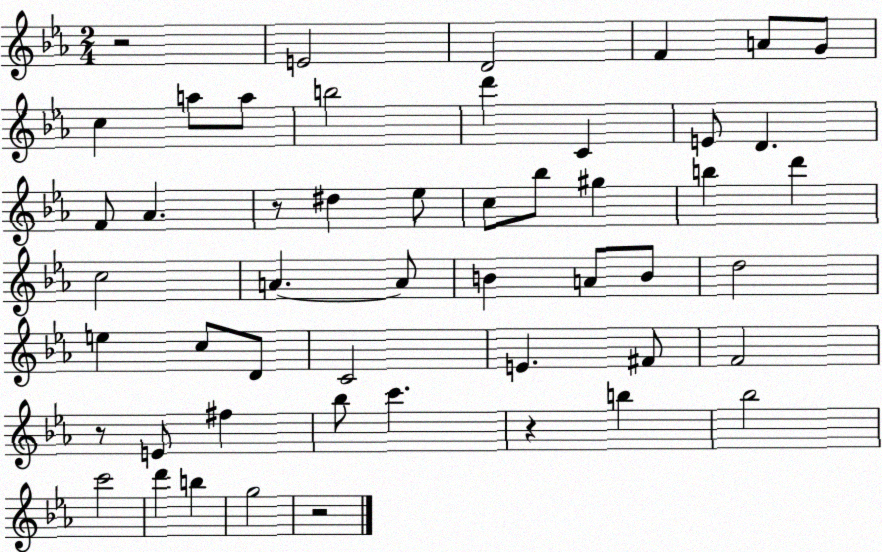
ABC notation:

X:1
T:
M:2/4
L:1/8
K:Eb
z4 | =E4 | D4 | F2 =A G |
c2 =a =a | =b4 | d'2 C2 | =E D3 |
F A3 | z ^d2 e | c b ^g2 | =b2 d'2 |
c4 | =A3- =A | =B2 =A =B | d4 |
=e2 c D | C4 | =E3 ^F | F4 |
z =E ^f2 | b c'3 | z2 =b2 | b4 |
c'4 | d'2 =b2 | g4 | z4 |]